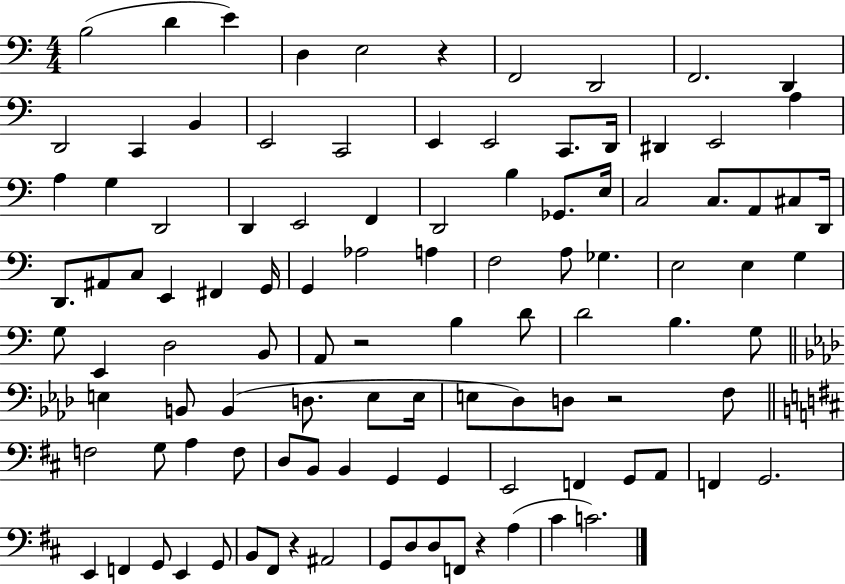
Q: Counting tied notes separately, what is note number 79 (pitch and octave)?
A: G2